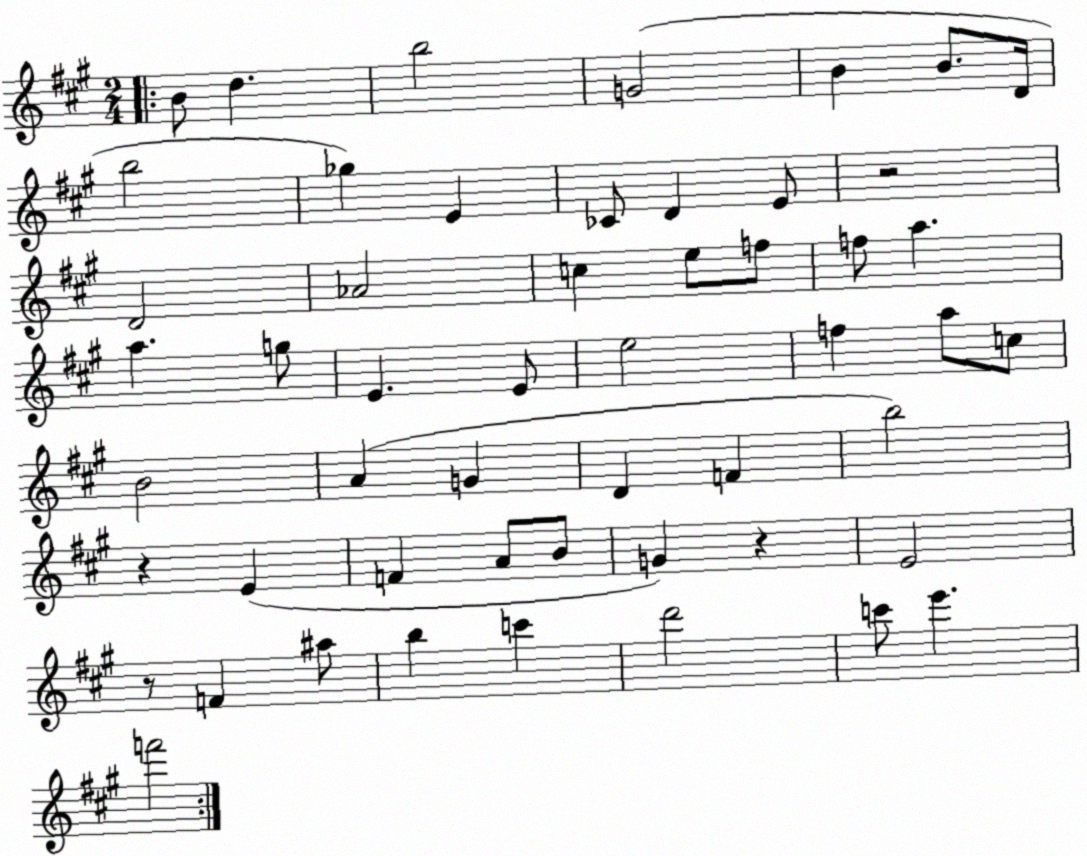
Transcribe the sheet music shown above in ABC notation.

X:1
T:
M:2/4
L:1/8
K:A
|: B d3 | b4 | (=G4 | B2 B3/2 D/2 |
b4 | _g2) E2 | _C D2 E | z4 |
D4 | _A4 | =c2 e =f | =f a3 |
a3 =g | E3 E | e4 | =f2 a =c |
B4 | (A2 =G2 | D2 =F2 | b4) |
z2 (E2 | =F2 A B | =G2) z2 | E4 |
z =F2 ^a | b2 =c'2 | d'4 | =c' e'3 |
=f'4 :|